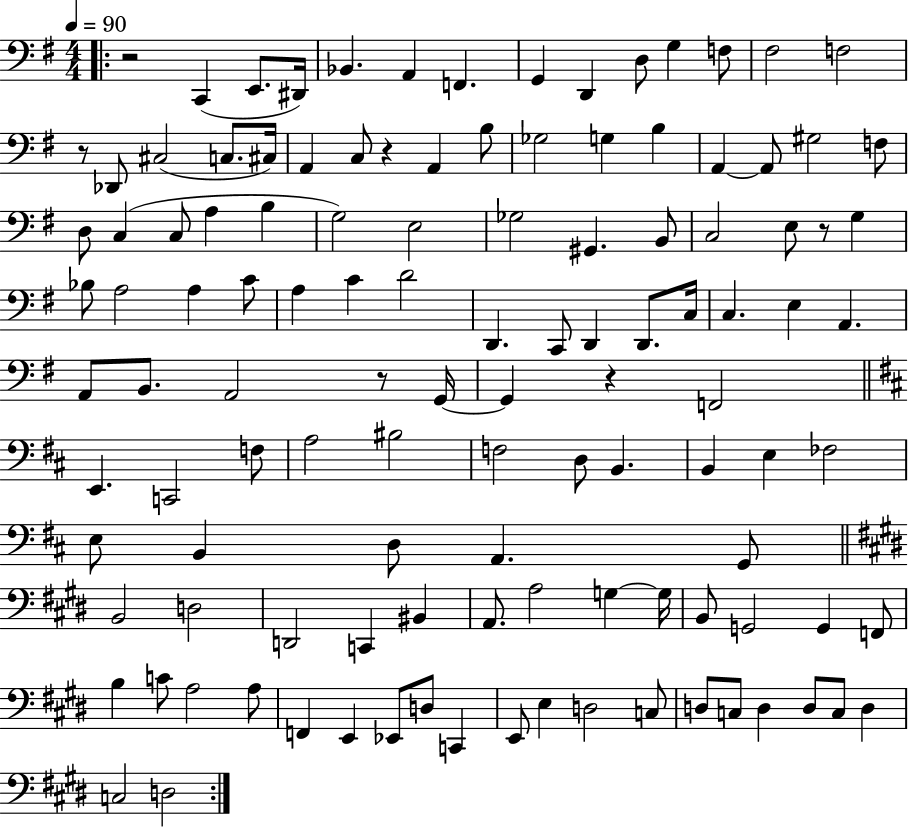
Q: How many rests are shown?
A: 6